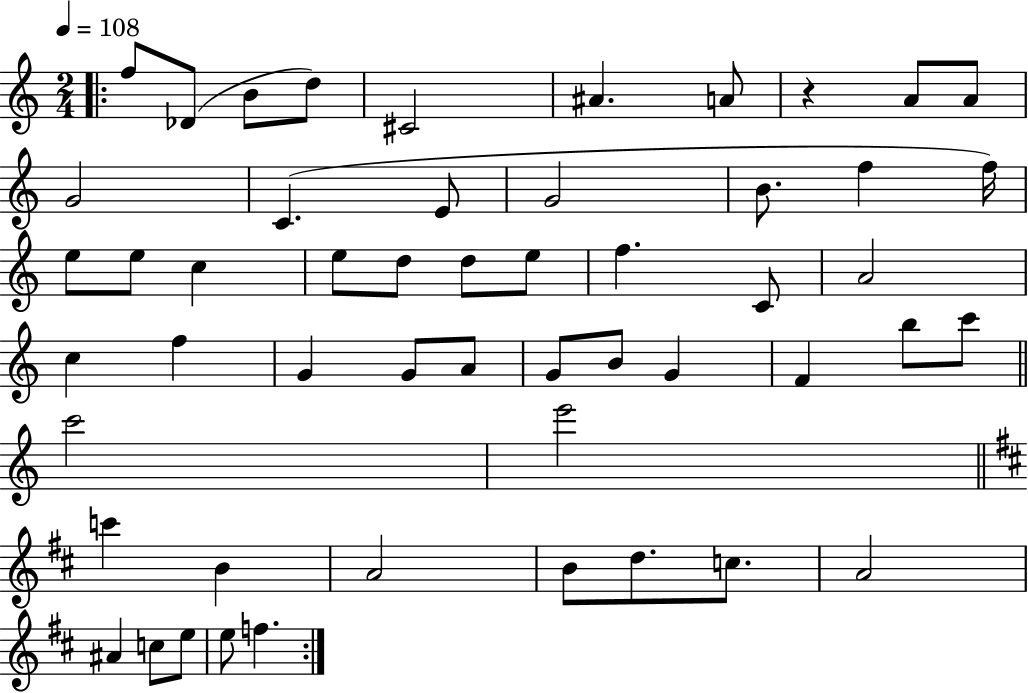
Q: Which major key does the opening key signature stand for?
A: C major